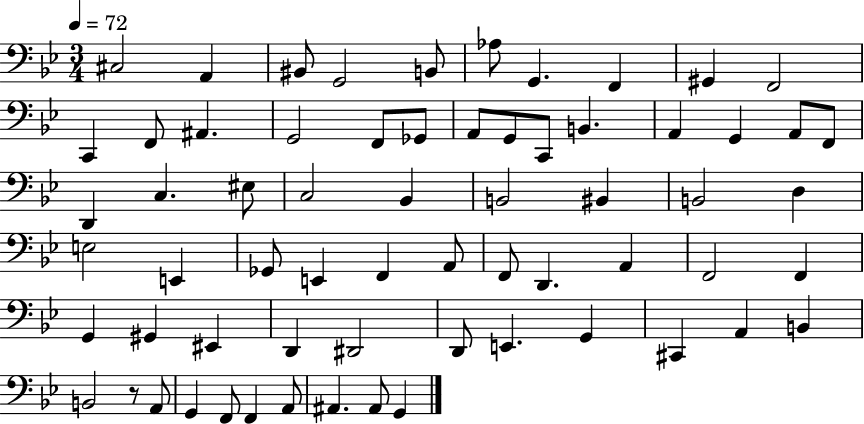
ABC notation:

X:1
T:
M:3/4
L:1/8
Q:1/4=72
K:Bb clef=bass
^C,4 A,,2 | ^B,, G,,4 =B,, | _A, G,,3 F,,2 | ^G,,2 F,,4 |
C,,2 F,, ^A,,3 | G,,4 F,, _G,, | A,, G,, C,, =B,,3 | A,,2 G,,2 A,, F,, |
D,,2 C,3 ^E, | C,4 B,,2 | =B,,4 ^B,,2 | =B,,4 D,2 |
=E,4 =E,,2 | _G,, =E,,2 F,,2 A,, | F,, D,,3 A,,2 | F,,4 F,,2 |
G,,2 ^G,,2 ^E,,2 | D,,2 ^D,,4 | D,, =E,,3 G,,2 | ^C,,2 A,,2 =B,,2 |
=B,,4 z A,, | G,,2 F,, F,,2 A,, | ^A,,3 ^A,, G,,2 |]